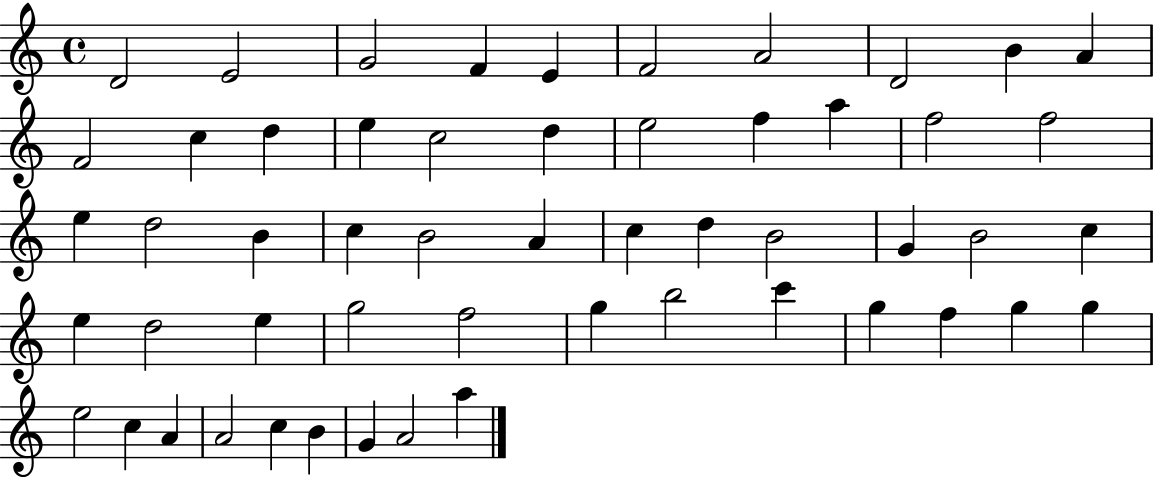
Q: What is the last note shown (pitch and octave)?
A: A5